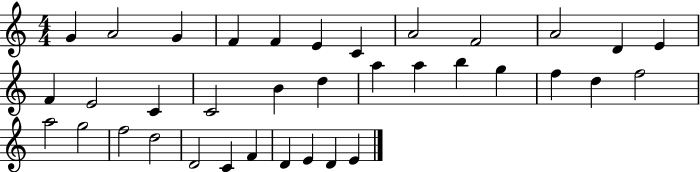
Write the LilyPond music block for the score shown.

{
  \clef treble
  \numericTimeSignature
  \time 4/4
  \key c \major
  g'4 a'2 g'4 | f'4 f'4 e'4 c'4 | a'2 f'2 | a'2 d'4 e'4 | \break f'4 e'2 c'4 | c'2 b'4 d''4 | a''4 a''4 b''4 g''4 | f''4 d''4 f''2 | \break a''2 g''2 | f''2 d''2 | d'2 c'4 f'4 | d'4 e'4 d'4 e'4 | \break \bar "|."
}